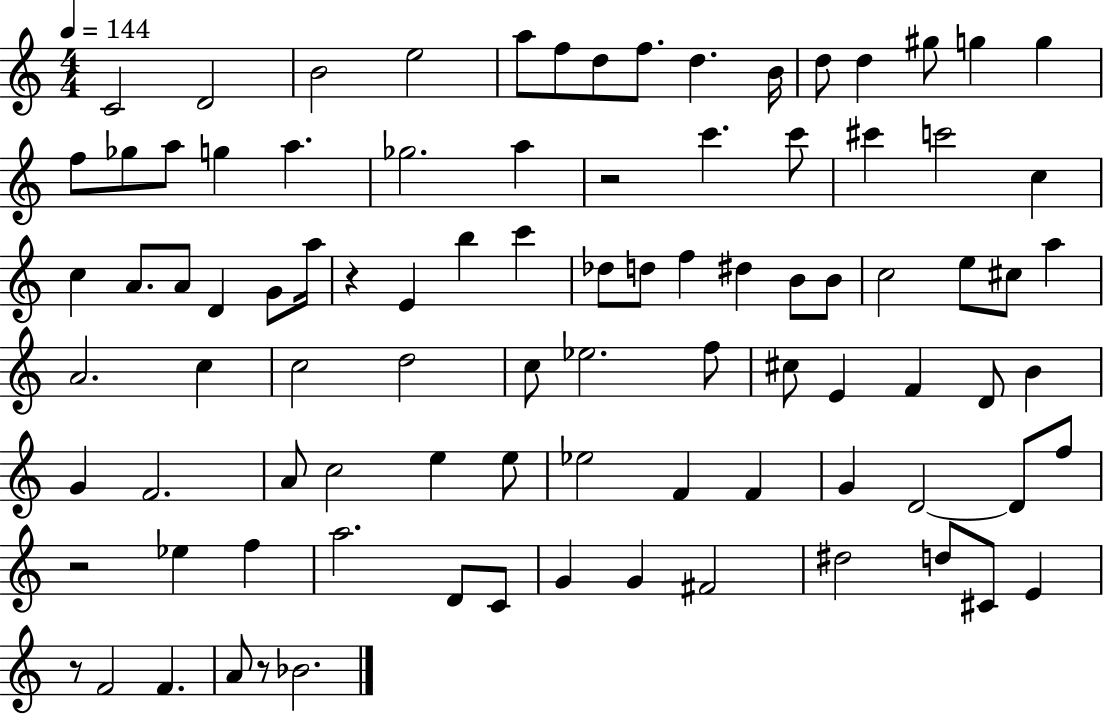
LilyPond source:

{
  \clef treble
  \numericTimeSignature
  \time 4/4
  \key c \major
  \tempo 4 = 144
  c'2 d'2 | b'2 e''2 | a''8 f''8 d''8 f''8. d''4. b'16 | d''8 d''4 gis''8 g''4 g''4 | \break f''8 ges''8 a''8 g''4 a''4. | ges''2. a''4 | r2 c'''4. c'''8 | cis'''4 c'''2 c''4 | \break c''4 a'8. a'8 d'4 g'8 a''16 | r4 e'4 b''4 c'''4 | des''8 d''8 f''4 dis''4 b'8 b'8 | c''2 e''8 cis''8 a''4 | \break a'2. c''4 | c''2 d''2 | c''8 ees''2. f''8 | cis''8 e'4 f'4 d'8 b'4 | \break g'4 f'2. | a'8 c''2 e''4 e''8 | ees''2 f'4 f'4 | g'4 d'2~ d'8 f''8 | \break r2 ees''4 f''4 | a''2. d'8 c'8 | g'4 g'4 fis'2 | dis''2 d''8 cis'8 e'4 | \break r8 f'2 f'4. | a'8 r8 bes'2. | \bar "|."
}